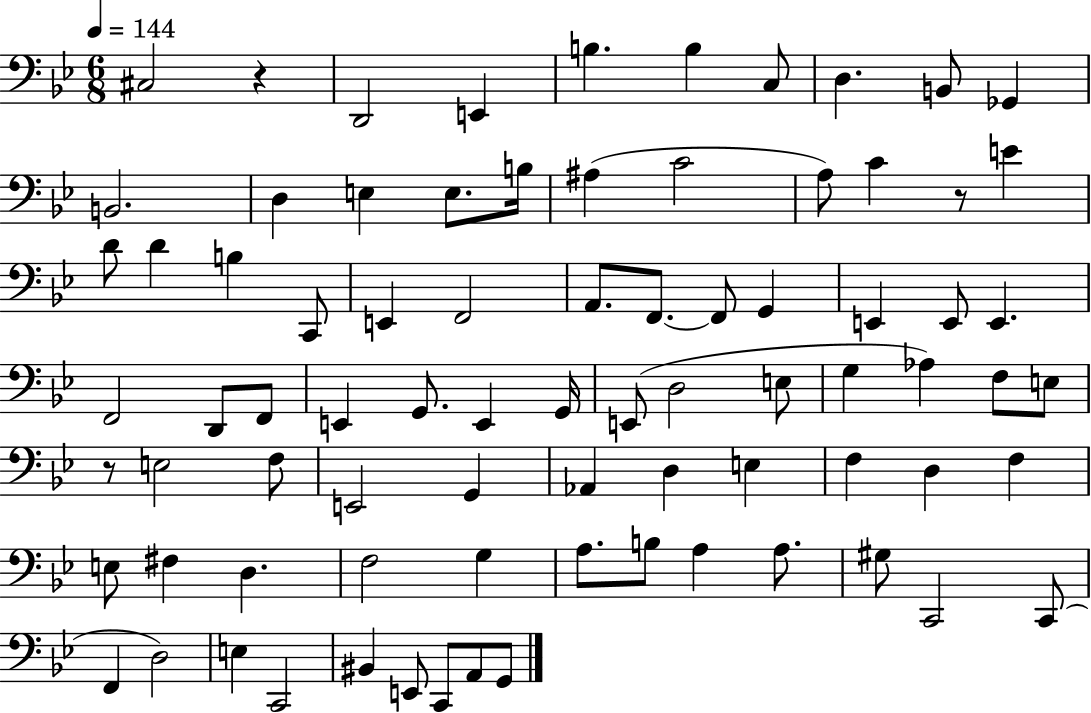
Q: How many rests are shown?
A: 3